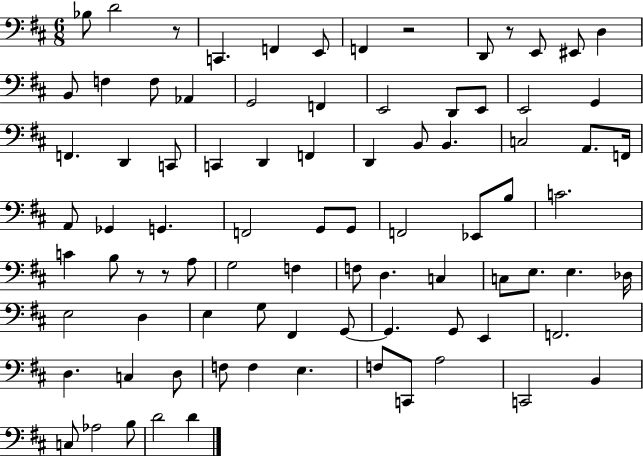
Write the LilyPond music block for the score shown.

{
  \clef bass
  \numericTimeSignature
  \time 6/8
  \key d \major
  bes8 d'2 r8 | c,4. f,4 e,8 | f,4 r2 | d,8 r8 e,8 eis,8 d4 | \break b,8 f4 f8 aes,4 | g,2 f,4 | e,2 d,8 e,8 | e,2 g,4 | \break f,4. d,4 c,8 | c,4 d,4 f,4 | d,4 b,8 b,4. | c2 a,8. f,16 | \break a,8 ges,4 g,4. | f,2 g,8 g,8 | f,2 ees,8 b8 | c'2. | \break c'4 b8 r8 r8 a8 | g2 f4 | f8 d4. c4 | c8 e8. e4. des16 | \break e2 d4 | e4 g8 fis,4 g,8~ | g,4. g,8 e,4 | f,2. | \break d4. c4 d8 | f8 f4 e4. | f8 c,8 a2 | c,2 b,4 | \break c8 aes2 b8 | d'2 d'4 | \bar "|."
}